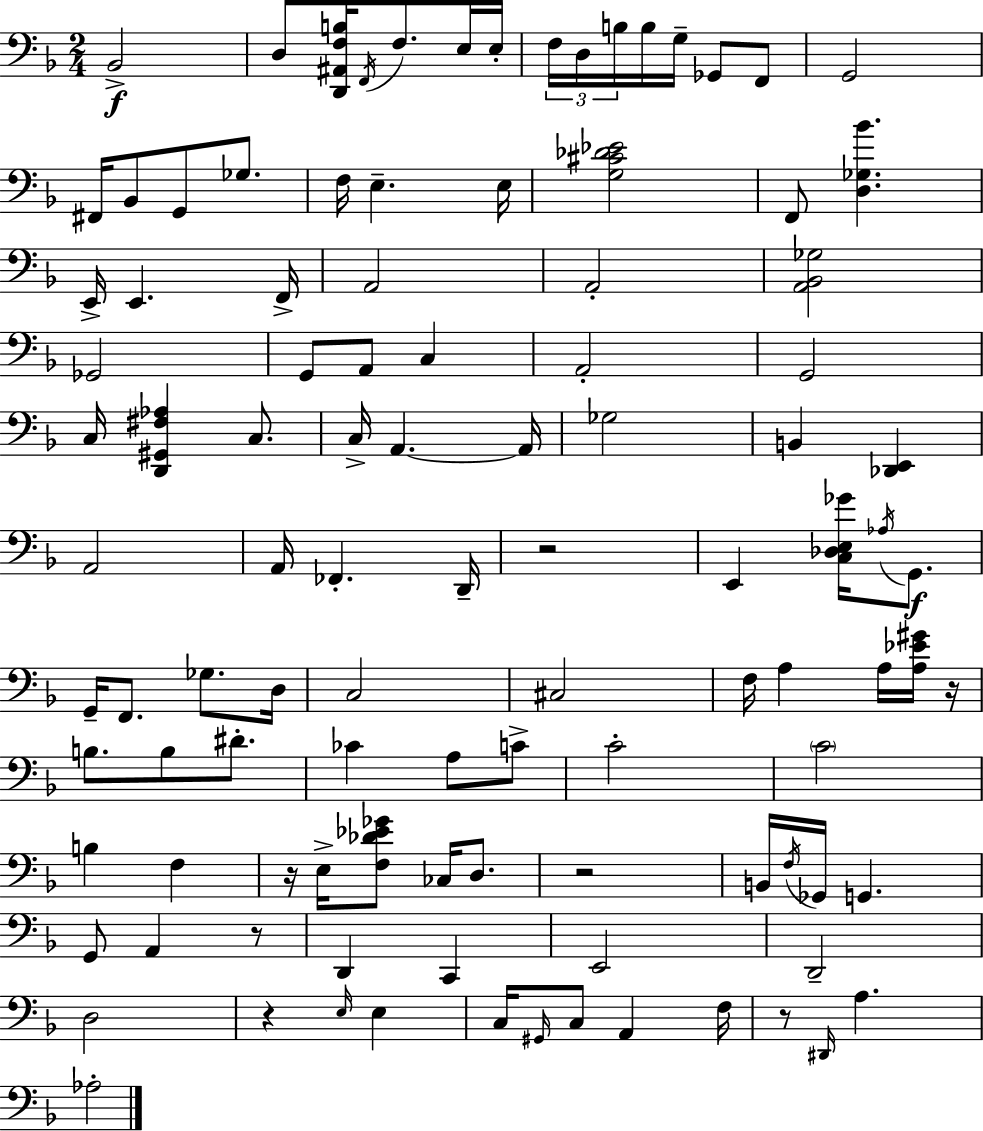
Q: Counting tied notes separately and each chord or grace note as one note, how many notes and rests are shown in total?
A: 106